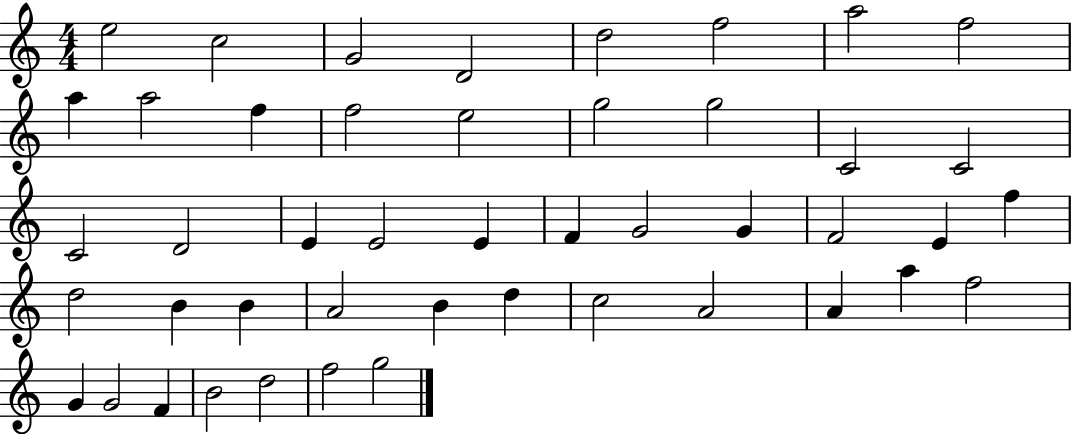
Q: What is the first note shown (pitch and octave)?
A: E5